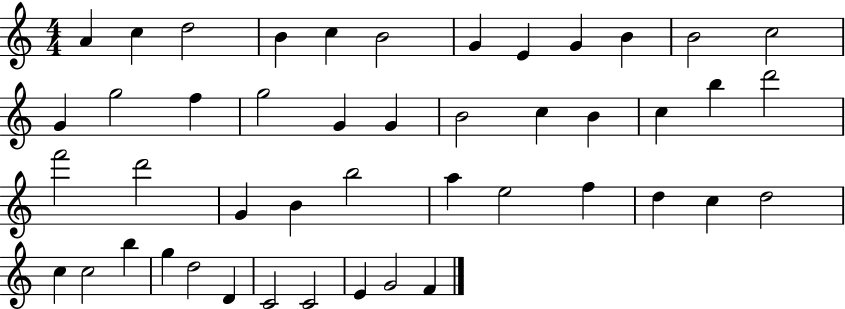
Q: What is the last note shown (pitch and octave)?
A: F4